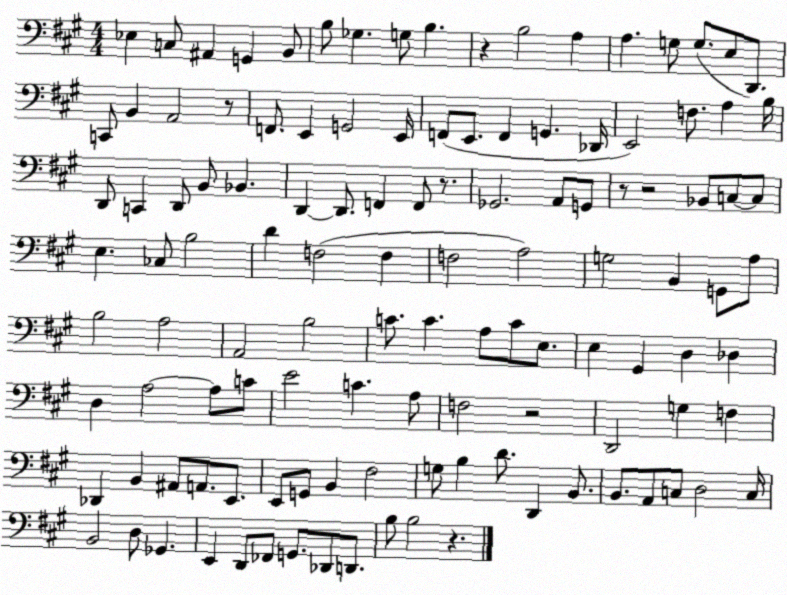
X:1
T:
M:4/4
L:1/8
K:A clef=bass
_E,2 =C, ^A,,2 =G,,2 B,, | B, _G,3 =G, B,3 | z2 B,4 A,2 | A,3 =G, (=G,3/2 E, D,,3/2) |
=C,, B,,2 A,,4 z | =F,,3/2 E,,2 =G,,4 E,,/2 | (=F,, E,,3/2 =F,,2 =G,,3 _D,,/2 | E,,4) =F,3/2 A,2 B,/2 |
D,, =C,,2 D,, B,, _B,,3 | D,,2- D,,3/2 =F,,2 =F,, z3/2 | _G,,6 A,, =G,, | z z4 _B,, =C,- =C, |
E,3 _C, B,4 | D2 (=F,4 =F,2 | =F,4 A,4) | =G,4 B,,2 =G,, A, |
B,4 A,4 | A,,4 B,4 | =C3/2 =C3 A, =C E,3/2 | E,2 G,,2 D,2 _D,2 |
D,2 A,4- A, =C | E4 =C3 A, | =F,4 z4 | D,,4 =G,2 =F,2 |
_D,,2 B,,2 ^A,, =A,,3/2 E,,3/2 | E,, =G,, B,,2 F,4 | =G, B,2 D3/2 D,,2 B,,3/2 | B,,3/2 A,, =C, D,4 =C,/2 |
B,,4 D, _G,,3 | E,,2 D,, _F,, =G,,3/2 _D,, =D,,3/2 | B, B,4 z3 |]